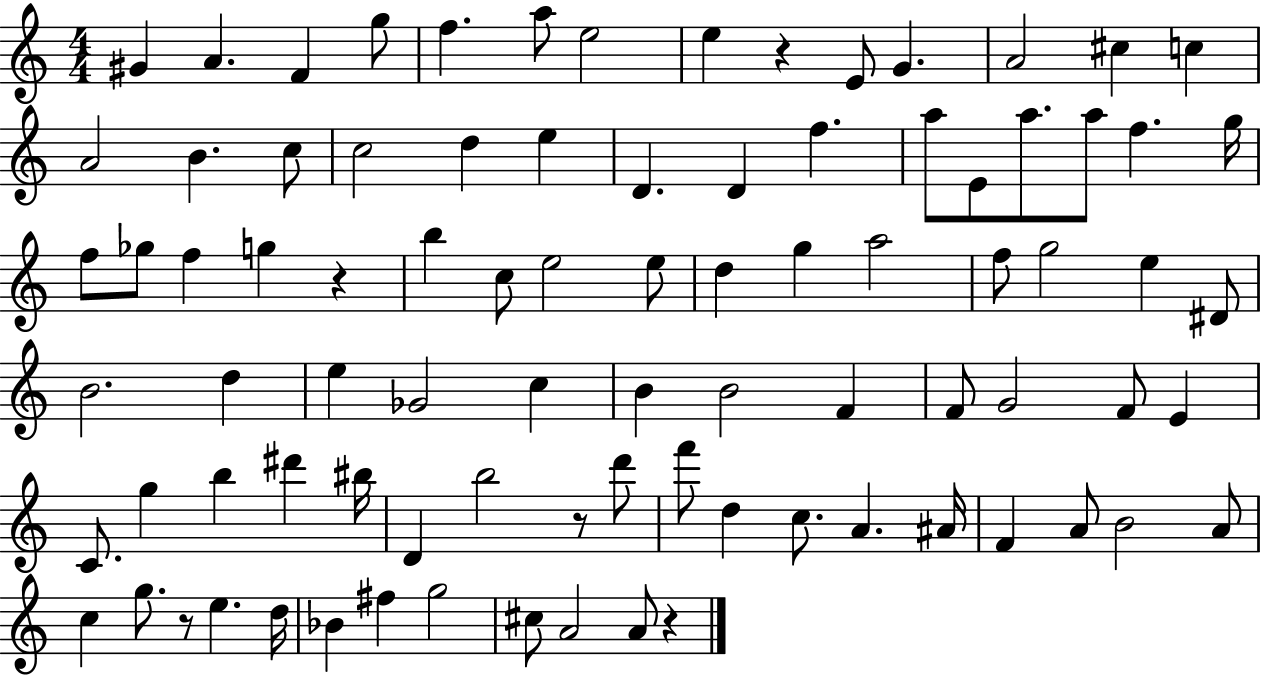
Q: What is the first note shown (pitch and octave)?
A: G#4